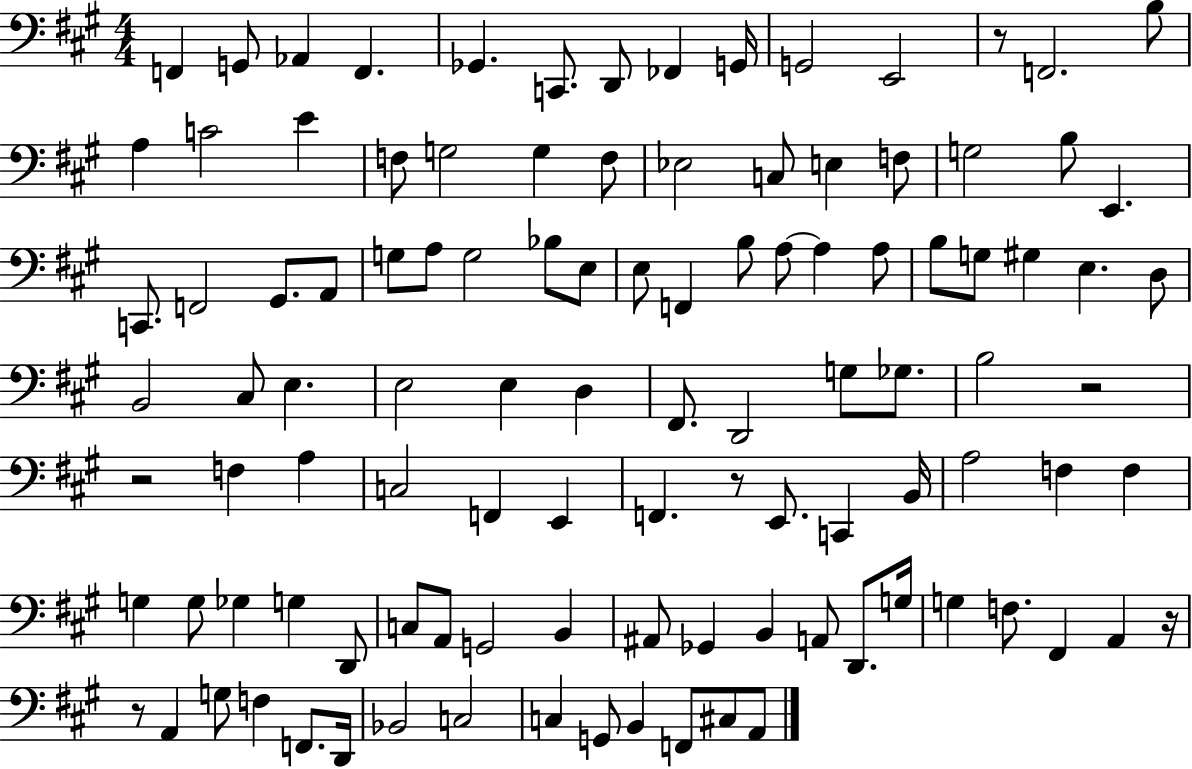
{
  \clef bass
  \numericTimeSignature
  \time 4/4
  \key a \major
  f,4 g,8 aes,4 f,4. | ges,4. c,8. d,8 fes,4 g,16 | g,2 e,2 | r8 f,2. b8 | \break a4 c'2 e'4 | f8 g2 g4 f8 | ees2 c8 e4 f8 | g2 b8 e,4. | \break c,8. f,2 gis,8. a,8 | g8 a8 g2 bes8 e8 | e8 f,4 b8 a8~ a4 a8 | b8 g8 gis4 e4. d8 | \break b,2 cis8 e4. | e2 e4 d4 | fis,8. d,2 g8 ges8. | b2 r2 | \break r2 f4 a4 | c2 f,4 e,4 | f,4. r8 e,8. c,4 b,16 | a2 f4 f4 | \break g4 g8 ges4 g4 d,8 | c8 a,8 g,2 b,4 | ais,8 ges,4 b,4 a,8 d,8. g16 | g4 f8. fis,4 a,4 r16 | \break r8 a,4 g8 f4 f,8. d,16 | bes,2 c2 | c4 g,8 b,4 f,8 cis8 a,8 | \bar "|."
}